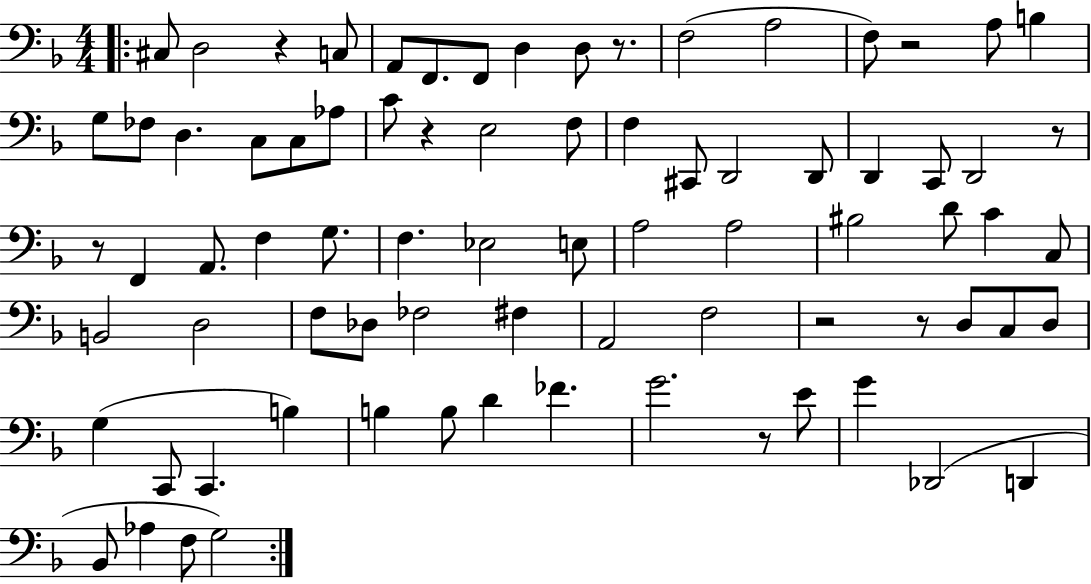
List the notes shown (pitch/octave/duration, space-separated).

C#3/e D3/h R/q C3/e A2/e F2/e. F2/e D3/q D3/e R/e. F3/h A3/h F3/e R/h A3/e B3/q G3/e Fb3/e D3/q. C3/e C3/e Ab3/e C4/e R/q E3/h F3/e F3/q C#2/e D2/h D2/e D2/q C2/e D2/h R/e R/e F2/q A2/e. F3/q G3/e. F3/q. Eb3/h E3/e A3/h A3/h B#3/h D4/e C4/q C3/e B2/h D3/h F3/e Db3/e Fb3/h F#3/q A2/h F3/h R/h R/e D3/e C3/e D3/e G3/q C2/e C2/q. B3/q B3/q B3/e D4/q Fb4/q. G4/h. R/e E4/e G4/q Db2/h D2/q Bb2/e Ab3/q F3/e G3/h